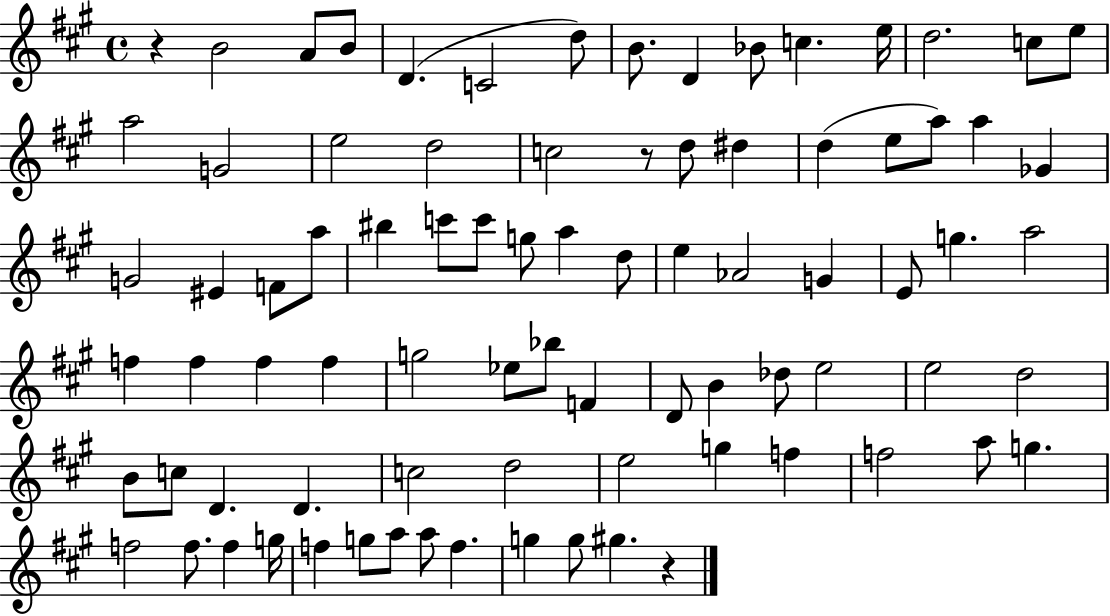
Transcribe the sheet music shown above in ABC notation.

X:1
T:
M:C
L:1/8
K:A
z2 B4 A B | (D3 =C4 d) | B3/2 D2 _B =c3 e/2 | d6 =c e |
a4 =G4 | e4 d4 | =c4 z d ^d2 | (d2 e a) a2 _G2 |
=G4 ^E2 =F a | ^b2 =c' =c' =g a2 d | e2 _A4 =G2 | E =g3 a4 |
=f2 =f2 =f2 =f2 | =g4 _e _b =F2 | D B2 _d e4 | e4 d4 |
B =c D3 D3 | =c4 d4 | e4 =g2 =f2 | =f4 a =g3 |
=f4 =f3/2 =f2 =g/2 | =f2 =g a a =f3 | =g2 =g ^g3 z2 |]